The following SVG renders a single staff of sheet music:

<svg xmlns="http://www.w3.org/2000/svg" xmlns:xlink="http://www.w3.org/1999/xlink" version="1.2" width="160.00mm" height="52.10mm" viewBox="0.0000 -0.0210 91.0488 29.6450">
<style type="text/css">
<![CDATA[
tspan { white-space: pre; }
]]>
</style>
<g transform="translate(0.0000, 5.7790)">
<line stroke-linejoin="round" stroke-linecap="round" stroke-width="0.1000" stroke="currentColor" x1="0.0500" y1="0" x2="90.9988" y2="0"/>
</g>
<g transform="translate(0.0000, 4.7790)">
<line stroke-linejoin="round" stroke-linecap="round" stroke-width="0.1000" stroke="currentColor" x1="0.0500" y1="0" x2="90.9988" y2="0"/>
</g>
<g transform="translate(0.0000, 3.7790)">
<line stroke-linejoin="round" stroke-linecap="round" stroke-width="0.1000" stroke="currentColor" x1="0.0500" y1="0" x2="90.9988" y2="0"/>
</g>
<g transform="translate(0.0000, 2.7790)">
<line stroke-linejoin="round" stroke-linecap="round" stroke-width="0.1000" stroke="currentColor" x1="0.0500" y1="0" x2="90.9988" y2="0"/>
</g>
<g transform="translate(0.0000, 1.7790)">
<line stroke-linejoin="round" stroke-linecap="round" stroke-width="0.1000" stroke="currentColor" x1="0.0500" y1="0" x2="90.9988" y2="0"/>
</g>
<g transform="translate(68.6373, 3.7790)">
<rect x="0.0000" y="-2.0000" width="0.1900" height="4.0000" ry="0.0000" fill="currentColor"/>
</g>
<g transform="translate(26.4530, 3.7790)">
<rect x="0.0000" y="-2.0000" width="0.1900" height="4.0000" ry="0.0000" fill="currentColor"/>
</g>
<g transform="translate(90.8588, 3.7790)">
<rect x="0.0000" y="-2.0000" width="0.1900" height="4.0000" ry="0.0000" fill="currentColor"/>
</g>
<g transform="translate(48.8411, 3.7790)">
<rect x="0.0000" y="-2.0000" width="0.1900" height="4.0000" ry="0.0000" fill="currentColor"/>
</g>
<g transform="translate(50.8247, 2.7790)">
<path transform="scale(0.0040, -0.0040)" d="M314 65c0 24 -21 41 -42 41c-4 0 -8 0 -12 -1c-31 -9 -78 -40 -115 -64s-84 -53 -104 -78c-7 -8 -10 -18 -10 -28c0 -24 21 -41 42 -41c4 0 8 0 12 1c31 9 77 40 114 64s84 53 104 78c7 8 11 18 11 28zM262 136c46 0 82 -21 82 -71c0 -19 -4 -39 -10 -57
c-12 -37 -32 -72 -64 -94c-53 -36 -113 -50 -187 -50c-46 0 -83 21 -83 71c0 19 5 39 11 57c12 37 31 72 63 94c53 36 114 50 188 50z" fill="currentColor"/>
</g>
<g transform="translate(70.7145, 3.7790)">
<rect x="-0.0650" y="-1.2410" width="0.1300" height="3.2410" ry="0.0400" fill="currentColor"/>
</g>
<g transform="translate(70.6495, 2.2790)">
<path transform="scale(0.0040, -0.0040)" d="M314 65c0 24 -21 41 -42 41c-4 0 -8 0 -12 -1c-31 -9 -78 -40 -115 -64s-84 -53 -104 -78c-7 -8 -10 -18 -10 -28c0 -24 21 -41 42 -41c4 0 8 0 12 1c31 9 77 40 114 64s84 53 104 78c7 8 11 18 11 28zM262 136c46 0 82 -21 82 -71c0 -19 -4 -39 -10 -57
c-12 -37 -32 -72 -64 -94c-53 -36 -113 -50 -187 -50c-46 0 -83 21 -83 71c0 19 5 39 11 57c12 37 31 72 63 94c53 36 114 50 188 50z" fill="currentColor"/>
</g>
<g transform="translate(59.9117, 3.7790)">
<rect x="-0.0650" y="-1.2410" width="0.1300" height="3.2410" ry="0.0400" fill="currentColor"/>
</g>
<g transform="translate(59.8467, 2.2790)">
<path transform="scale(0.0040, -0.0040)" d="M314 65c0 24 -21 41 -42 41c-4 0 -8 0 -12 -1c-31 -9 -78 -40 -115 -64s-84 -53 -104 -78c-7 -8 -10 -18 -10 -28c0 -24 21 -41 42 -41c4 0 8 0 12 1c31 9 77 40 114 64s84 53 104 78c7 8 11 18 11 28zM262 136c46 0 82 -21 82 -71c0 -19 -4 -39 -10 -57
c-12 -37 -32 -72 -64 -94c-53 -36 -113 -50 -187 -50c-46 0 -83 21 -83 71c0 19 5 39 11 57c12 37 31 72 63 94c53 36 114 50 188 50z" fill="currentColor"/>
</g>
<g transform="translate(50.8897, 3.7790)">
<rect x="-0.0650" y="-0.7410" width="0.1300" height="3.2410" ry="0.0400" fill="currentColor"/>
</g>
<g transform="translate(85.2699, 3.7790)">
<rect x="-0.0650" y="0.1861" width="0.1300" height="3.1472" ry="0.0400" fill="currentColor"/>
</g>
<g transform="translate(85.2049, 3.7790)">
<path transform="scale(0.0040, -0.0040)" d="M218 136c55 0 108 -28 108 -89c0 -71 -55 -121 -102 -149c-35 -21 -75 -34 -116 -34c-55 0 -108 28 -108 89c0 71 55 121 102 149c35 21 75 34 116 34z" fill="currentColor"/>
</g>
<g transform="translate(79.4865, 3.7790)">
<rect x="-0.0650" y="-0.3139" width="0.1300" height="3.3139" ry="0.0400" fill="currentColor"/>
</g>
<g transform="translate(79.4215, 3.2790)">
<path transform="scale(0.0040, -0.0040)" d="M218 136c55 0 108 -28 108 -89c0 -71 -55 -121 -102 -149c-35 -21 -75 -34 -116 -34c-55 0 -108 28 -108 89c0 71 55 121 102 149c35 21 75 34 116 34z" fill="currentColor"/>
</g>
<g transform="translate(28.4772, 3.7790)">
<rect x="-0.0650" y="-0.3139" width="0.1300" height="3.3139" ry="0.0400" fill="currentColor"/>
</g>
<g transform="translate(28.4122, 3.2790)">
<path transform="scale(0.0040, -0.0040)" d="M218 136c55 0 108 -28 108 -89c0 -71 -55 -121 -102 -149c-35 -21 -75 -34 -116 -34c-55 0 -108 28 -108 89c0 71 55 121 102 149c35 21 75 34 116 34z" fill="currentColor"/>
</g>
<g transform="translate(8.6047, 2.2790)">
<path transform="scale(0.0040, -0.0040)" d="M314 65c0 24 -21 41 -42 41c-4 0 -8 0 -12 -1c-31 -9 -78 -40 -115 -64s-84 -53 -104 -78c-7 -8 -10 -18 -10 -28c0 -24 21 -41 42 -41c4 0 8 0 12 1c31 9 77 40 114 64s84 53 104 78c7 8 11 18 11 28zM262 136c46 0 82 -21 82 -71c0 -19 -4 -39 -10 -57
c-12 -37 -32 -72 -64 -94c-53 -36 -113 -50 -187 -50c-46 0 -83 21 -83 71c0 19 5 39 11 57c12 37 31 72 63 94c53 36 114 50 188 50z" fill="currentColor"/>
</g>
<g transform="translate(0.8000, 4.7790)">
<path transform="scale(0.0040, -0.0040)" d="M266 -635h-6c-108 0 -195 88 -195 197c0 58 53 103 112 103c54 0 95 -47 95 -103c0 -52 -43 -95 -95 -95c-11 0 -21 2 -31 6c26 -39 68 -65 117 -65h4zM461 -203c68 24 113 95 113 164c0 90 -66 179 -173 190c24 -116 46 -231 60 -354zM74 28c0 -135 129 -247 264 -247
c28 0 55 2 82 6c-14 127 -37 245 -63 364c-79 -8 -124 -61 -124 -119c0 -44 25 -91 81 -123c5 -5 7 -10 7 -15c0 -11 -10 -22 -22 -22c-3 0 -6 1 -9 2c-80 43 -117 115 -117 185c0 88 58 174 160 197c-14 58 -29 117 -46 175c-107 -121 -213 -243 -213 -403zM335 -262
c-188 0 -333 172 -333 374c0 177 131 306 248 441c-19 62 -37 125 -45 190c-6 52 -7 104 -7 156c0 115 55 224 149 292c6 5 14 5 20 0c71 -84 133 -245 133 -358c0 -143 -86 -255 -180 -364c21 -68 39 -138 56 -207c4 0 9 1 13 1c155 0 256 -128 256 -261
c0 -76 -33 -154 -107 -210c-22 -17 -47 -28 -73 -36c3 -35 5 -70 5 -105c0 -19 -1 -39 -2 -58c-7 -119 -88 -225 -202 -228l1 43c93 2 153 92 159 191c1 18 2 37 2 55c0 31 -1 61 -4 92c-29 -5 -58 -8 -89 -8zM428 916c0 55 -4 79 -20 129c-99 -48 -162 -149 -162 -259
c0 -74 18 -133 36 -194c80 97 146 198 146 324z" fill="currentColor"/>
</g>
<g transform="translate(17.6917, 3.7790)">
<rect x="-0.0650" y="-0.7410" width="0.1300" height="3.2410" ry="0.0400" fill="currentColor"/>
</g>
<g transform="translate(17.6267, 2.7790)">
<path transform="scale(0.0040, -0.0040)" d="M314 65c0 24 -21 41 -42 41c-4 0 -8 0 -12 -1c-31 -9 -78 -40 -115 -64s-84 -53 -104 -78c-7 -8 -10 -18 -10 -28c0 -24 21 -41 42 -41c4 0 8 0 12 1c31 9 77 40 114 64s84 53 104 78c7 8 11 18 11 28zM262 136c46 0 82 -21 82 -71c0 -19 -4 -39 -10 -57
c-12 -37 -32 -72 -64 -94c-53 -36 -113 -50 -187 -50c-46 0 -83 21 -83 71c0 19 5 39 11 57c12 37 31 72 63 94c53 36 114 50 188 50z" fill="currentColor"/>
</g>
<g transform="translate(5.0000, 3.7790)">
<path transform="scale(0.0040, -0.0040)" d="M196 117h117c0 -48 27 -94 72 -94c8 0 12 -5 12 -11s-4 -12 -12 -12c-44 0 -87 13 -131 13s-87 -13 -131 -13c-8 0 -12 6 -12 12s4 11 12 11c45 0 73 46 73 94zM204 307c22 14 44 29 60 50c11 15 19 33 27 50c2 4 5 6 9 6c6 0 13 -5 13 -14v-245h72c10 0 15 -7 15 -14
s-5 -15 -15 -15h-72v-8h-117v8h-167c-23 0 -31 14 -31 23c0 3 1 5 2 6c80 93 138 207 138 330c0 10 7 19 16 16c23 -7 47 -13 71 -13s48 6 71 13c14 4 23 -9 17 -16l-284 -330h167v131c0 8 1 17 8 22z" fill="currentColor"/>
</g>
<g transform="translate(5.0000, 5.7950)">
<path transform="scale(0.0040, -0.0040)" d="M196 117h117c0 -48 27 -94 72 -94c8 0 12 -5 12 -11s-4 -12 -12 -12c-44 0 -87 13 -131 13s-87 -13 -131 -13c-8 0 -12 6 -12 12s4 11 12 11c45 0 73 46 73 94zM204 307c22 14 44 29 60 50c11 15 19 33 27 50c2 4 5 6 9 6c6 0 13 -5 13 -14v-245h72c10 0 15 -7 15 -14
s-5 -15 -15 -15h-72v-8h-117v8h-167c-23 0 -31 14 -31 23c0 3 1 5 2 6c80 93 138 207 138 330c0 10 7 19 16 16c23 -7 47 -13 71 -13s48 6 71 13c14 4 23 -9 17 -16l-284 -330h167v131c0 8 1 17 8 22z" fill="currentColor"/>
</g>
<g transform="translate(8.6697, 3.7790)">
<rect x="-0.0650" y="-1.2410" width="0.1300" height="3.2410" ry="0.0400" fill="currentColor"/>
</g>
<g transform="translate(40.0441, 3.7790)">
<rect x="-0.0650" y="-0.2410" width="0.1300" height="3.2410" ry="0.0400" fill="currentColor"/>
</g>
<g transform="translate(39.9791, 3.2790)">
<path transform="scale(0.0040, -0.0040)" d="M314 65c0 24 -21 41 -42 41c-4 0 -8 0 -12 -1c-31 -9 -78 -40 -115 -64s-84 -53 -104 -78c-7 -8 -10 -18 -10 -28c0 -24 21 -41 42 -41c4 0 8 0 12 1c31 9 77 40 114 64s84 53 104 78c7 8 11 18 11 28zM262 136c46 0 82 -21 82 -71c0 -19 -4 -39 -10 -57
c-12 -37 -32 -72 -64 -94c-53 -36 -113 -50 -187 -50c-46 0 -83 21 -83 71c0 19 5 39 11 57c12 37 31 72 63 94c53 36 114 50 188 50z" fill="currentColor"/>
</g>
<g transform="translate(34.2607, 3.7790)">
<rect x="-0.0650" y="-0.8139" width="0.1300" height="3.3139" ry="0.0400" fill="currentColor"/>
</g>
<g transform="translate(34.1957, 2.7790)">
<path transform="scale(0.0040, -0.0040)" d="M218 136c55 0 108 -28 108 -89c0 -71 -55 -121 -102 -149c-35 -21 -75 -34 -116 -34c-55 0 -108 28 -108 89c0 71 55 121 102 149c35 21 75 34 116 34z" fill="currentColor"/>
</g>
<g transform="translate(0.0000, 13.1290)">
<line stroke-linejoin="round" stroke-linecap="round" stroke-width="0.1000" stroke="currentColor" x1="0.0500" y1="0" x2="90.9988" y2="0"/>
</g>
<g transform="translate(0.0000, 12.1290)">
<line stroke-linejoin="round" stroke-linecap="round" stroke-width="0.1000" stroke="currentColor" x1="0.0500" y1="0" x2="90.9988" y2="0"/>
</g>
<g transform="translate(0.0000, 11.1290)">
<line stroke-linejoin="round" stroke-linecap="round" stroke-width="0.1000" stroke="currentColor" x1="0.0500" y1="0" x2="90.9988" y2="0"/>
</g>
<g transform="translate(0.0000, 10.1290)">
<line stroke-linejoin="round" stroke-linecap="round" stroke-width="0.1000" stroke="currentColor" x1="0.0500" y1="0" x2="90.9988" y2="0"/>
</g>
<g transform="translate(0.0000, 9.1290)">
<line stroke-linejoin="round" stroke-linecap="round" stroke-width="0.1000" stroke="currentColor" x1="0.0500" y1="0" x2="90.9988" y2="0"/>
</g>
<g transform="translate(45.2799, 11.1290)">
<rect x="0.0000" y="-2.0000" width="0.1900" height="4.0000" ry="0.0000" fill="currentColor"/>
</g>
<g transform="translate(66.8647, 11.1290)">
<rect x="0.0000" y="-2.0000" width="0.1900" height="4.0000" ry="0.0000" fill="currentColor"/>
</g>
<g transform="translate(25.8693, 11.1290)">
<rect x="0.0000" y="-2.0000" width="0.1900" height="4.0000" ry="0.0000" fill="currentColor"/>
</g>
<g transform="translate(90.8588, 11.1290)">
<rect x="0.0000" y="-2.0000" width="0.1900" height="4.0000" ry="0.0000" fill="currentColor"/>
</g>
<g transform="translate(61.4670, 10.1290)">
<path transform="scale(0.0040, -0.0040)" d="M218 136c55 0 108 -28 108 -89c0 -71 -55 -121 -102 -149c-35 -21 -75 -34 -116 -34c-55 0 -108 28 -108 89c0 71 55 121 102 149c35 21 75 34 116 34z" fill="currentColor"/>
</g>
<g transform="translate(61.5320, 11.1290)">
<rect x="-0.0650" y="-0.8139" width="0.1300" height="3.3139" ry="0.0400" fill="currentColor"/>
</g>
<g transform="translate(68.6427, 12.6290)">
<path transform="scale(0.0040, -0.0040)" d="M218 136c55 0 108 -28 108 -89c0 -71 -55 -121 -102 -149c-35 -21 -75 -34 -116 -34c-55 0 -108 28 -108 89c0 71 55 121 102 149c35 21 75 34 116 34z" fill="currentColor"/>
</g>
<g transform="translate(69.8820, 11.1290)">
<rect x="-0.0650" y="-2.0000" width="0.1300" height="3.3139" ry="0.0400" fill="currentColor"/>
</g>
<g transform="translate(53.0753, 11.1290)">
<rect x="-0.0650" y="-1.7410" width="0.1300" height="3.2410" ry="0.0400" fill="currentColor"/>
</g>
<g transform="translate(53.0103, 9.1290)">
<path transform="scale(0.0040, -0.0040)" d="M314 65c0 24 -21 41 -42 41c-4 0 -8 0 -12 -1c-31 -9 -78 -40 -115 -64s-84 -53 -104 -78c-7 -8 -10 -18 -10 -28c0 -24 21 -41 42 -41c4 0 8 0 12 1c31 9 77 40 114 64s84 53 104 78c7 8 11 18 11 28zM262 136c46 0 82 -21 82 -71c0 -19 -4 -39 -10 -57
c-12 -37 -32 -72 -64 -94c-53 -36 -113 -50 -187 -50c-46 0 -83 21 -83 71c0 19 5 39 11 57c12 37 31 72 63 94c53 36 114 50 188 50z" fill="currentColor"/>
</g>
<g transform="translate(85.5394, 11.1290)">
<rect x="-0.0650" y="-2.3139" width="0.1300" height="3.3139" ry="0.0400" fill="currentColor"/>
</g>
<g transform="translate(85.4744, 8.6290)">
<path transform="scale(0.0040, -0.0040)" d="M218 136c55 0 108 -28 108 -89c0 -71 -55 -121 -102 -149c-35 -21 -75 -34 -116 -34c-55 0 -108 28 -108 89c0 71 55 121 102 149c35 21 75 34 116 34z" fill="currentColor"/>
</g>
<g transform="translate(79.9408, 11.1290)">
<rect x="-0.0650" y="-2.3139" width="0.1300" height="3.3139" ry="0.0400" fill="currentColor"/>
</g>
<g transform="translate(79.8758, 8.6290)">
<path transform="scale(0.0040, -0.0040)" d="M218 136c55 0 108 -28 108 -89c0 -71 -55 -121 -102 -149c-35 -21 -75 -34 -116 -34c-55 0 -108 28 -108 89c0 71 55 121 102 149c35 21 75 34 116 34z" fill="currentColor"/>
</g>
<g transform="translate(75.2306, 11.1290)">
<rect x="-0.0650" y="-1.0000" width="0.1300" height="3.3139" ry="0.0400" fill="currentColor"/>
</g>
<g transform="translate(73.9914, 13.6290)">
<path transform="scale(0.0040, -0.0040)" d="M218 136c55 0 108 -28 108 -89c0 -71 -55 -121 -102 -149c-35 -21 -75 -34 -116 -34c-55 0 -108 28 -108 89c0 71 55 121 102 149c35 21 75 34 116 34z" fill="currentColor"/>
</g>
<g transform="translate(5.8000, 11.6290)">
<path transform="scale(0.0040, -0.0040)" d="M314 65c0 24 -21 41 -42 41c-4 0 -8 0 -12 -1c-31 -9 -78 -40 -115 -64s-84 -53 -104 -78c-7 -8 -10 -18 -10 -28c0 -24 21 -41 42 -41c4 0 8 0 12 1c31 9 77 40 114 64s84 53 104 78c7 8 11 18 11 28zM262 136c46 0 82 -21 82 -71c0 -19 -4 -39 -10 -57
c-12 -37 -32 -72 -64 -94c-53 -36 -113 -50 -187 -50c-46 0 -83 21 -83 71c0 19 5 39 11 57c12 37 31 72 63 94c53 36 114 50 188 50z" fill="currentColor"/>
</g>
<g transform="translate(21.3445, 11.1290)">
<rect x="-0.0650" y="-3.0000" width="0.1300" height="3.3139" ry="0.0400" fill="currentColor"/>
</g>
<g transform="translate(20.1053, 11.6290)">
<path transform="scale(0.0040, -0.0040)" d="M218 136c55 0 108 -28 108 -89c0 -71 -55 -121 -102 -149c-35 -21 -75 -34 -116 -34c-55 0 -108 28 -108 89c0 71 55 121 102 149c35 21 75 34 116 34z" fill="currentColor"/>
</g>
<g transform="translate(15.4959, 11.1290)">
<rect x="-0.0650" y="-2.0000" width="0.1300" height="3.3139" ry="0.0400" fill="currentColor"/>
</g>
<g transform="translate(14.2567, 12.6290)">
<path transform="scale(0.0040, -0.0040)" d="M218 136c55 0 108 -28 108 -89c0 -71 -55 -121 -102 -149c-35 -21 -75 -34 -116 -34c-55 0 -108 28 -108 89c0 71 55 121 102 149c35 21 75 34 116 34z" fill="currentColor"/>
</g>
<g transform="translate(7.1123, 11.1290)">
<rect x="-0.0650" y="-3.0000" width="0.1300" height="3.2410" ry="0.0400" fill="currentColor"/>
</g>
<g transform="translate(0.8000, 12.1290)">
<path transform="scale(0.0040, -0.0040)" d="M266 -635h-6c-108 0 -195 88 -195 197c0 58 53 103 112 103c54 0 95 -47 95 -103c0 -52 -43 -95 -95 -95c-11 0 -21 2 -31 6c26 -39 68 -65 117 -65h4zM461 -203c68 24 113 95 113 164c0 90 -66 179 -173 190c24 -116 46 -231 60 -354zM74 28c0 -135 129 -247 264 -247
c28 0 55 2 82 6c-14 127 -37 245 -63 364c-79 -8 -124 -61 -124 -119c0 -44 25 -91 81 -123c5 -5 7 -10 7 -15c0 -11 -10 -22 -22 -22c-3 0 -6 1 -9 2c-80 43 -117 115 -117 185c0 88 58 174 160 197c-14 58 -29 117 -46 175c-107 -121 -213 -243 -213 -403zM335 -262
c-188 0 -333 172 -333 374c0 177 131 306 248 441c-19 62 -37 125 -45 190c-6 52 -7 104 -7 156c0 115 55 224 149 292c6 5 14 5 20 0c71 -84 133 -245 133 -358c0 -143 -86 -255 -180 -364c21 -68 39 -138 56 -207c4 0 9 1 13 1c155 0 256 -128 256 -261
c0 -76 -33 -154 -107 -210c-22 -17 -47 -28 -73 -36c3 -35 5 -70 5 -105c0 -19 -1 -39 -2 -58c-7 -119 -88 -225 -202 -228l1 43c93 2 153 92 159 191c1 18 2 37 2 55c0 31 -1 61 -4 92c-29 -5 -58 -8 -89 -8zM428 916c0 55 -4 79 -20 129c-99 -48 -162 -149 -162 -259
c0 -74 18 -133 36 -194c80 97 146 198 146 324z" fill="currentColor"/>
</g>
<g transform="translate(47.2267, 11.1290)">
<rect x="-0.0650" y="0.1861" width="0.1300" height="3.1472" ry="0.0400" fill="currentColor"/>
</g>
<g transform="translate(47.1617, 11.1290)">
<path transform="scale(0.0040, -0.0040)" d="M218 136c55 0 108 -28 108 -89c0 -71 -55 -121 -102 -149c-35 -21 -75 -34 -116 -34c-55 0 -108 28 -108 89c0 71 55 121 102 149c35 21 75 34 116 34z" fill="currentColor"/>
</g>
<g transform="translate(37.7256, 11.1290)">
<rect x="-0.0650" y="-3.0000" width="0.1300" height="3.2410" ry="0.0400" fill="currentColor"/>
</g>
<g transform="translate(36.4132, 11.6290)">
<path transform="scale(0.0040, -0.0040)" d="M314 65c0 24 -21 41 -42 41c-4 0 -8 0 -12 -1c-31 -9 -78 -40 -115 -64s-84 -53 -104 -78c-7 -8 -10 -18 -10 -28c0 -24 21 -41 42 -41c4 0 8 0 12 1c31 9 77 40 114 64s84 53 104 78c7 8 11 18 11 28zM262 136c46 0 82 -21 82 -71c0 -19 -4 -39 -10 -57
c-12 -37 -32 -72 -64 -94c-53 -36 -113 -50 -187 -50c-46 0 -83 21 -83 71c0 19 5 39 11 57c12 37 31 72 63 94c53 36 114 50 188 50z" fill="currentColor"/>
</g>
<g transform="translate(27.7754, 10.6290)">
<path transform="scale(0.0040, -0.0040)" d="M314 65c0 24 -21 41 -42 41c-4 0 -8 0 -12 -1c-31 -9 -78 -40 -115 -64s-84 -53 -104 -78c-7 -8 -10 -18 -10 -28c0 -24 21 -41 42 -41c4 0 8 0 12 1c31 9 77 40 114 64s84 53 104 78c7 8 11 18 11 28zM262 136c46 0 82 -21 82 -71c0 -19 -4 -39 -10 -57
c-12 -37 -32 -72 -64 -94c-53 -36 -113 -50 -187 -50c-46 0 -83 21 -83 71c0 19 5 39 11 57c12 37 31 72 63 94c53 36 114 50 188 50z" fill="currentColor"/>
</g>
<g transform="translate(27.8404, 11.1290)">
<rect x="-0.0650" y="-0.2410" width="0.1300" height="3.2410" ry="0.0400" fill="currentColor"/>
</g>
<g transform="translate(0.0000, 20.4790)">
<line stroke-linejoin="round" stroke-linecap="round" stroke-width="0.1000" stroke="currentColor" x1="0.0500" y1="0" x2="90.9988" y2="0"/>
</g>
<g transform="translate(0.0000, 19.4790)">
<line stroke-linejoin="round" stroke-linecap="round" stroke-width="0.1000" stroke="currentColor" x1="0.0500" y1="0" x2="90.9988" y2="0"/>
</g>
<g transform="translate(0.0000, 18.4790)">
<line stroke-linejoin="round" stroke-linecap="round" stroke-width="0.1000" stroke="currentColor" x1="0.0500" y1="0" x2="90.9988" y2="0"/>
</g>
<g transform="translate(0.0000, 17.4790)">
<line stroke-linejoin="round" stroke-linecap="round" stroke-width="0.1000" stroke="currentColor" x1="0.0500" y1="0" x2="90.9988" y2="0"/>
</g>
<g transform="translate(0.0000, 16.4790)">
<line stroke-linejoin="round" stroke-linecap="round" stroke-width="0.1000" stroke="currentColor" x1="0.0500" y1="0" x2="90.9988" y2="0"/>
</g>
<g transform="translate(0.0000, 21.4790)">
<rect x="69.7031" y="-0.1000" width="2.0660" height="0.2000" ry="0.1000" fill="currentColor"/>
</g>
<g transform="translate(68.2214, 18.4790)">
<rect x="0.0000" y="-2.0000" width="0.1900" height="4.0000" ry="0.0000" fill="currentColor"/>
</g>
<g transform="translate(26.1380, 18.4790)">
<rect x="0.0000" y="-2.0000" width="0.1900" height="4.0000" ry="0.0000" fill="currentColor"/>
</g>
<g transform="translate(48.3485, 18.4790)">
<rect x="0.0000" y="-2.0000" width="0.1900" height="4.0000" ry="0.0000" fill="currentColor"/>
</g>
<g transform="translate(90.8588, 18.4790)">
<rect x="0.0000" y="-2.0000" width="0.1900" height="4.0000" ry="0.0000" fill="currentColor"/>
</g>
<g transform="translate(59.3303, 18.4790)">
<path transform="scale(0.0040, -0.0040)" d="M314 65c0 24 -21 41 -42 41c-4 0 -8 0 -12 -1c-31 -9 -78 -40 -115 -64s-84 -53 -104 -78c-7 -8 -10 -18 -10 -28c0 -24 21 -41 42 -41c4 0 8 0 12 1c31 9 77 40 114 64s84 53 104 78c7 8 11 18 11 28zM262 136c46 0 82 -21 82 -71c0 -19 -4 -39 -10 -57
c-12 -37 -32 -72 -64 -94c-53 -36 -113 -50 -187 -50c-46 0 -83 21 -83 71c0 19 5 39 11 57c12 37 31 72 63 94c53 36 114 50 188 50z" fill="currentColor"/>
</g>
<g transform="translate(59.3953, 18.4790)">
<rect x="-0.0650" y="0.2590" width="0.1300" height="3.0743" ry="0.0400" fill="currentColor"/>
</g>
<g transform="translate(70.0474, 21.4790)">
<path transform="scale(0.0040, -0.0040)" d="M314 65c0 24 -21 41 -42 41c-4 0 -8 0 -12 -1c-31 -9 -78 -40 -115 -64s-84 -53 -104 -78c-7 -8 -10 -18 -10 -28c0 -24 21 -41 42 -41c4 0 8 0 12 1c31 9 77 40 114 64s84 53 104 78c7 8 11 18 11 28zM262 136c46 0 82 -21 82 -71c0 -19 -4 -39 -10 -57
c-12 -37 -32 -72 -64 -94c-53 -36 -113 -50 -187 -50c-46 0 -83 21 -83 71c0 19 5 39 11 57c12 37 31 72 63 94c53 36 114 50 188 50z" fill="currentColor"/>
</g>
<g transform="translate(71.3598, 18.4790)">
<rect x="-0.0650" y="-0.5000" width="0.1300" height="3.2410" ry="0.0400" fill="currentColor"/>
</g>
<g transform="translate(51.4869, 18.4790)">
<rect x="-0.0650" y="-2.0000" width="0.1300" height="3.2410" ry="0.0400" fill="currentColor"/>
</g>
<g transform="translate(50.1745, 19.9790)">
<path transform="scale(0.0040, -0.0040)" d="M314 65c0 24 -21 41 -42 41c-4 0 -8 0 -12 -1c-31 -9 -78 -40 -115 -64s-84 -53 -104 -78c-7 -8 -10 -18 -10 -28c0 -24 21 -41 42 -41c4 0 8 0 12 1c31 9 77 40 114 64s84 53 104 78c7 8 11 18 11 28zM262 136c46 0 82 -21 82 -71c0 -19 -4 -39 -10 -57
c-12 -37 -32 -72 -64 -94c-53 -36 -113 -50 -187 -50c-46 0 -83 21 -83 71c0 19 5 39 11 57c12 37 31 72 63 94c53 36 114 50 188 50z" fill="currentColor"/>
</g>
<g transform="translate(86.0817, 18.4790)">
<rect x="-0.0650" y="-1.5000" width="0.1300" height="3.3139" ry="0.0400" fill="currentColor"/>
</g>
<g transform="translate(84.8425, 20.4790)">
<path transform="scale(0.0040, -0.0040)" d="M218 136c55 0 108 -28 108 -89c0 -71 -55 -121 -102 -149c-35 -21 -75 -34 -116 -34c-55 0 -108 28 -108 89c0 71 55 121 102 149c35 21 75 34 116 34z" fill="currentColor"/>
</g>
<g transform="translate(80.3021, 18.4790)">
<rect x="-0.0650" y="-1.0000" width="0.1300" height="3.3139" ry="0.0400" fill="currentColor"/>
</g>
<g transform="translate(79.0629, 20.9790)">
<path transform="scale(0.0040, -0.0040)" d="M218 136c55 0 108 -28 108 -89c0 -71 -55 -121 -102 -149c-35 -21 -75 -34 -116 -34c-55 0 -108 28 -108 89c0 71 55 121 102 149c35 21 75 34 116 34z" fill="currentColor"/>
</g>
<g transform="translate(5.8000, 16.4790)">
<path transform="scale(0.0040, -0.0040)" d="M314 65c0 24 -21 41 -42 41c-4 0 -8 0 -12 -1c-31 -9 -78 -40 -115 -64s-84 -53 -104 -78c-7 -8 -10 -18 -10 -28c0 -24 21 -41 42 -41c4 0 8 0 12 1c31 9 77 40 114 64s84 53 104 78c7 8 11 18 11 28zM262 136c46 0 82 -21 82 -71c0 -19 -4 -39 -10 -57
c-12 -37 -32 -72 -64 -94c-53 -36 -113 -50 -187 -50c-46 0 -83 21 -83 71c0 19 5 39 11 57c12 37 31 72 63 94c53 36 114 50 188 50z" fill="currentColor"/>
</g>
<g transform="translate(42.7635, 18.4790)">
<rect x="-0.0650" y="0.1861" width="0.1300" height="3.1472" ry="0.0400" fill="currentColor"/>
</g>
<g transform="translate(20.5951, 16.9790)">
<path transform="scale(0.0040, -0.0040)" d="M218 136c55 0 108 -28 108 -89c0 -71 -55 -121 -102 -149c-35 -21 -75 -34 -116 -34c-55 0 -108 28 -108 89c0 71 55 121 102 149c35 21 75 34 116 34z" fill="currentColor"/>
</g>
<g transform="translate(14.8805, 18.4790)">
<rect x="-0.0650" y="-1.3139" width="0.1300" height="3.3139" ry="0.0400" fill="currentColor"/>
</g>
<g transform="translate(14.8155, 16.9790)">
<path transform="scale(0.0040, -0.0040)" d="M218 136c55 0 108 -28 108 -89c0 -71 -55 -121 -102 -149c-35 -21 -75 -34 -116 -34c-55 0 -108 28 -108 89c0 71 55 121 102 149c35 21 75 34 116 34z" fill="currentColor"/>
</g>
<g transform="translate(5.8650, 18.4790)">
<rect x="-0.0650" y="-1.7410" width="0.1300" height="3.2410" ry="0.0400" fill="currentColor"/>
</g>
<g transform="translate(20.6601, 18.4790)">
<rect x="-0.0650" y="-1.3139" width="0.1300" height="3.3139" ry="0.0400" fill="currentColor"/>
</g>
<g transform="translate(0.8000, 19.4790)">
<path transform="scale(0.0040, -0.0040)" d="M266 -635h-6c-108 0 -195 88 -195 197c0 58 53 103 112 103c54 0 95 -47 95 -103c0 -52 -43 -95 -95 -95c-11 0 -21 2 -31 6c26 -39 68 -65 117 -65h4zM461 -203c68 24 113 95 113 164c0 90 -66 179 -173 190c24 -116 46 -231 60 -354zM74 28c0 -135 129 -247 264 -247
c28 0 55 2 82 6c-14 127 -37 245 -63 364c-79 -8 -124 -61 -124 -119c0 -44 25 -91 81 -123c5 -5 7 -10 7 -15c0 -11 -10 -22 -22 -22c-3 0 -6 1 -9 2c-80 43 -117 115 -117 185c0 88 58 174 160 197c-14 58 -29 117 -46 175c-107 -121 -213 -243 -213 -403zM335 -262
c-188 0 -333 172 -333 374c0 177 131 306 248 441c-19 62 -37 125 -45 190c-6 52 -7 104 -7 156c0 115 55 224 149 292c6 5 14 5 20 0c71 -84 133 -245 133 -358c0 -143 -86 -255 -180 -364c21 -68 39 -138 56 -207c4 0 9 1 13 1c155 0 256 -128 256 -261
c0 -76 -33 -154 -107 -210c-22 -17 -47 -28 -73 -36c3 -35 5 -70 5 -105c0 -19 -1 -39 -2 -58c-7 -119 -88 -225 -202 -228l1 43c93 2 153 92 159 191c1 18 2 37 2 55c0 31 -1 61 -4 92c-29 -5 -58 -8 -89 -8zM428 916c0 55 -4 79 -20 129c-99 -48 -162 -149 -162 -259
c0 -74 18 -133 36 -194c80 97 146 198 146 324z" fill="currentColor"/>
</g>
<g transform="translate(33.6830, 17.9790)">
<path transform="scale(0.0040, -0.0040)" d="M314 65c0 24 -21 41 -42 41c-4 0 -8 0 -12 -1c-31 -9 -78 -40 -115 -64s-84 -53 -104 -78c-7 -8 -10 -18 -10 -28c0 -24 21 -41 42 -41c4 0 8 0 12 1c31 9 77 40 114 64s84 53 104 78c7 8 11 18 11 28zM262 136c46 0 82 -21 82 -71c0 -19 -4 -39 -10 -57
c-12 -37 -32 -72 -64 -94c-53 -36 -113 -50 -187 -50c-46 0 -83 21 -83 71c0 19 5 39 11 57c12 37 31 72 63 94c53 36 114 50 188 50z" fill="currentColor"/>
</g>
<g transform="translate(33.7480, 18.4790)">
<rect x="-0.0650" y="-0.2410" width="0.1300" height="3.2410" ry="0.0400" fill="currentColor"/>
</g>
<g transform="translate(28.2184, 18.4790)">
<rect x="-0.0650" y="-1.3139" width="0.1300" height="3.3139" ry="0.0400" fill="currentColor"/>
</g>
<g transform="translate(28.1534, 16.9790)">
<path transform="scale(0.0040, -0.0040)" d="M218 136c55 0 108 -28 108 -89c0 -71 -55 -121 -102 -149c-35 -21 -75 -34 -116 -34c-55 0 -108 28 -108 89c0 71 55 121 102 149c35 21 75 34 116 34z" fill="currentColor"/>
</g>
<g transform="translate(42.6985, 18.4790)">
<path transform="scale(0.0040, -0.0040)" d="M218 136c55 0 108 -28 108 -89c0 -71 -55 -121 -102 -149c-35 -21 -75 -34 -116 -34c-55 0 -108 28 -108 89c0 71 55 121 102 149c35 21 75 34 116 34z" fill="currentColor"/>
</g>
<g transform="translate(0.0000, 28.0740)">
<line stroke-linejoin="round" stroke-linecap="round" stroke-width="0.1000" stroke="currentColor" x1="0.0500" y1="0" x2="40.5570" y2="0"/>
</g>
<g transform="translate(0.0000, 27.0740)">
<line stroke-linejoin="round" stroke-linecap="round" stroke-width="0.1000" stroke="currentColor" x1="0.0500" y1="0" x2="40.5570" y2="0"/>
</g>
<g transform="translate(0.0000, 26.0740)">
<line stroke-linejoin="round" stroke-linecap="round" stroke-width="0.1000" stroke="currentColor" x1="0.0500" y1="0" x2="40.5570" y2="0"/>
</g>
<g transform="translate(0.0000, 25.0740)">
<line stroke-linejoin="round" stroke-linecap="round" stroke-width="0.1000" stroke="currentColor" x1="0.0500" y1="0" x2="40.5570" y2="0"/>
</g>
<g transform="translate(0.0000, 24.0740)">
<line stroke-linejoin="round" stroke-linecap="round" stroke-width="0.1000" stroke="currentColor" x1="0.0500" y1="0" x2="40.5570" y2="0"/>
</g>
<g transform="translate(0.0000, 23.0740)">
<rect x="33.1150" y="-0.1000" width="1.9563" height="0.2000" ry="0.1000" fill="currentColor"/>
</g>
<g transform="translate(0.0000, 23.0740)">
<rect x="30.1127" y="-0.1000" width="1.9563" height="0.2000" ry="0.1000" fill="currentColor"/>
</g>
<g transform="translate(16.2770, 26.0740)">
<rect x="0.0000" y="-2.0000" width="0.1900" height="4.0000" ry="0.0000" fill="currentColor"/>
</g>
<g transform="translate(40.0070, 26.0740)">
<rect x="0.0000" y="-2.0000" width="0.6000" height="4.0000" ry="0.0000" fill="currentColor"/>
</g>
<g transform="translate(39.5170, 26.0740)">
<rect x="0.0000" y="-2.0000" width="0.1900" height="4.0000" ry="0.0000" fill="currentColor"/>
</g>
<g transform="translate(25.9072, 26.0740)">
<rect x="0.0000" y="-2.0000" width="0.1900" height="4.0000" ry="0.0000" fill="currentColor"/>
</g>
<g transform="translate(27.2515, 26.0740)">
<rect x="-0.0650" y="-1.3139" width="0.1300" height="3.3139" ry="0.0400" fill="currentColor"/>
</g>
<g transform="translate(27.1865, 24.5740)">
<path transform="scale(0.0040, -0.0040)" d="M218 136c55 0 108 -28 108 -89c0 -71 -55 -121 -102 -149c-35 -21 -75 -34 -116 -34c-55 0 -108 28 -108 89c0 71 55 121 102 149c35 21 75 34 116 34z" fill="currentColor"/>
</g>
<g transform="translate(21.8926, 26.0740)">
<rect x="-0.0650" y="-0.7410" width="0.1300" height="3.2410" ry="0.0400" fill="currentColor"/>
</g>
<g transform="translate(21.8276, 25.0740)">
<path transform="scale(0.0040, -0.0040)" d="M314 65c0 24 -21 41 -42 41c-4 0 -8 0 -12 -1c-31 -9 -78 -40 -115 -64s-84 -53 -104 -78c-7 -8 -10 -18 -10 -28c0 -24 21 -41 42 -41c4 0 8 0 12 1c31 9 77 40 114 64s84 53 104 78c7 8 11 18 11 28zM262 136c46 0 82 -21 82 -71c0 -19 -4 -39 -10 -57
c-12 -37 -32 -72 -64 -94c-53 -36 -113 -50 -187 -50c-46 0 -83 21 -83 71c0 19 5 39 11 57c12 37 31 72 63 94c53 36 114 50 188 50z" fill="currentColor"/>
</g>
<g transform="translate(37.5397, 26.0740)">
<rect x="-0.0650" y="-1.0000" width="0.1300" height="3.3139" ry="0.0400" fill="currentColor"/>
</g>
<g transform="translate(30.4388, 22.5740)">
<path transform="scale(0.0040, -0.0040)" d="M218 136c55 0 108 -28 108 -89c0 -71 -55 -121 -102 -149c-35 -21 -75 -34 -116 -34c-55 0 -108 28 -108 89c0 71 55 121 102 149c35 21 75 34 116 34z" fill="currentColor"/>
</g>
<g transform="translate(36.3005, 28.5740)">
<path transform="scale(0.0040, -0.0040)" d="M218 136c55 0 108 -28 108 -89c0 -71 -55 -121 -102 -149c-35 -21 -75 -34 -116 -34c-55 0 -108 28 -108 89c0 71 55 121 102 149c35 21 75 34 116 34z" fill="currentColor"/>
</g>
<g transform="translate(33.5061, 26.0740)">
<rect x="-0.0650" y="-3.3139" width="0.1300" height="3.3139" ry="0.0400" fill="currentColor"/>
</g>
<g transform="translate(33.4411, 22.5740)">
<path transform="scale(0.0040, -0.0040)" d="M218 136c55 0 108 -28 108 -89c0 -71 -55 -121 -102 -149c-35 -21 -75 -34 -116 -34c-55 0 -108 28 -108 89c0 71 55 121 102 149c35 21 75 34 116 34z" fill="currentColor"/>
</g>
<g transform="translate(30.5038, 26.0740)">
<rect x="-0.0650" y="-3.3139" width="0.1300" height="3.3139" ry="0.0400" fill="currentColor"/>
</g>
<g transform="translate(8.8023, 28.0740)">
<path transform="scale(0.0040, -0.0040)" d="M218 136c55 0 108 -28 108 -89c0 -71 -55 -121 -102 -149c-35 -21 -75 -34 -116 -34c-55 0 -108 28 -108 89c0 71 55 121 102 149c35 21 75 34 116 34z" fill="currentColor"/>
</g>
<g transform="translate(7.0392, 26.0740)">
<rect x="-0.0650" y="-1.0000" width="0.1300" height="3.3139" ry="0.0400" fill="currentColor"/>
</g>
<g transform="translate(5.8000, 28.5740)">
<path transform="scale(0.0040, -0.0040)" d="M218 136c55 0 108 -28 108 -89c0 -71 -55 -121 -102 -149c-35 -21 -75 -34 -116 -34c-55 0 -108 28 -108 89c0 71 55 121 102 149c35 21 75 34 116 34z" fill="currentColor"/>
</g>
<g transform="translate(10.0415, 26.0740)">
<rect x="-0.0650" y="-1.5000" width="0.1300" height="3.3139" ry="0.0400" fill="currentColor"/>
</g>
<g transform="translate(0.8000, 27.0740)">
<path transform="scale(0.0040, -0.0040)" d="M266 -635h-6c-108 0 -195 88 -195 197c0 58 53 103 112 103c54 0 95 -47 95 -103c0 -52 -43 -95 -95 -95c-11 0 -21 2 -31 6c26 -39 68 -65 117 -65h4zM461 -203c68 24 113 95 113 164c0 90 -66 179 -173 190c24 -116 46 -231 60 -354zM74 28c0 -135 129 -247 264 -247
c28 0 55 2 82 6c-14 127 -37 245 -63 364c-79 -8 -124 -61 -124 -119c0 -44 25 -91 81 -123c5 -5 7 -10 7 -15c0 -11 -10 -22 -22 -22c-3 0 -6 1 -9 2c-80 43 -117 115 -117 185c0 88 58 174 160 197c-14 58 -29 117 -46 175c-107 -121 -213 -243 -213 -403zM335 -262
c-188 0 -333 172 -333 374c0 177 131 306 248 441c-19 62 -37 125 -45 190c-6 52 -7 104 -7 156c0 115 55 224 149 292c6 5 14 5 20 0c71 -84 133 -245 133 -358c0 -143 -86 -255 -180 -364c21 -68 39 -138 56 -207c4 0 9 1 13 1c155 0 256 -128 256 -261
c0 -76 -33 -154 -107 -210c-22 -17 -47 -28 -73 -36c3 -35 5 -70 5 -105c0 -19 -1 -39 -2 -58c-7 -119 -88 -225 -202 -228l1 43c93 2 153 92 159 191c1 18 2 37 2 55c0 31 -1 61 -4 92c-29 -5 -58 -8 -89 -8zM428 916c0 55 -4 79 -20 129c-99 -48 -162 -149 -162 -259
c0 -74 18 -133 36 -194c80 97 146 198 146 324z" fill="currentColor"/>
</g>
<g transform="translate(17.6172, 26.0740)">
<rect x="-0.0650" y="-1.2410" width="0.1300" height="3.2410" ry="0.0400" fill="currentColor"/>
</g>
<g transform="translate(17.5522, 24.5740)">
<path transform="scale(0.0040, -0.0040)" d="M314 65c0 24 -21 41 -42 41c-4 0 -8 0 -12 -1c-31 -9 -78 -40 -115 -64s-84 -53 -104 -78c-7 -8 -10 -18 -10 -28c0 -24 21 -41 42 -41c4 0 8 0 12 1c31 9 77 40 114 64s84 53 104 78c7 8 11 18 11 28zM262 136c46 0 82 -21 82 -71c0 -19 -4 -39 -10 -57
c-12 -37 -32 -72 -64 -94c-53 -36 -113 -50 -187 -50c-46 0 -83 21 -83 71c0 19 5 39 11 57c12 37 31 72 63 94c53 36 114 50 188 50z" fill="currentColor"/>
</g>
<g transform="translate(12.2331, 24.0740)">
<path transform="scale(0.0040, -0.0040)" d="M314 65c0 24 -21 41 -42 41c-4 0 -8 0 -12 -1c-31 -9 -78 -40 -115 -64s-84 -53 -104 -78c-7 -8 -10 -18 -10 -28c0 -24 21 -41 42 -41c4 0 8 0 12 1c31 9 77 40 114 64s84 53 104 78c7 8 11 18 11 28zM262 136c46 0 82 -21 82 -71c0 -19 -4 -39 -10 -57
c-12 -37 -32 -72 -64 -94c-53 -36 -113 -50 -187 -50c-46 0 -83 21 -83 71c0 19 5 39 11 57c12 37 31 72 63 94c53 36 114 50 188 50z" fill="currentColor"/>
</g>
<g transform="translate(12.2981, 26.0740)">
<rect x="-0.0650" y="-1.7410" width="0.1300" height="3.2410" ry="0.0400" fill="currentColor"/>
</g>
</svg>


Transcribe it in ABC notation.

X:1
T:
M:4/4
L:1/8
K:C
e4 d4 | c2 d2 c4 | d4 e4 | e4 c2 B2 |
A4 F2 A2 | c4 A4 | B2 f4 d2 | F2 D2 g2 g2 |
f4 e2 e2 | e2 c4 B2 | F4 B4 | C4 D2 E2 |
D2 E2 f4 | e4 d4 | e2 b2 b2 D2 |]